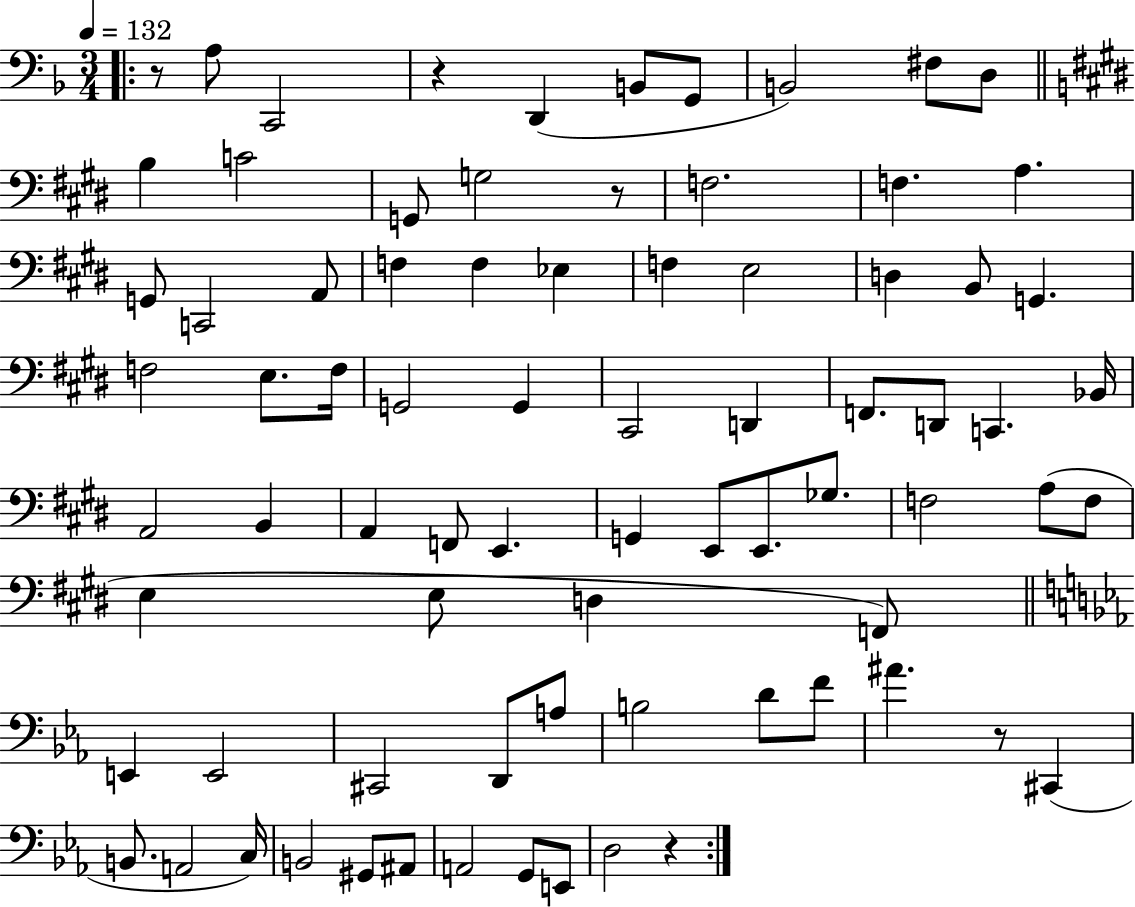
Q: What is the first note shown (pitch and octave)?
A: A3